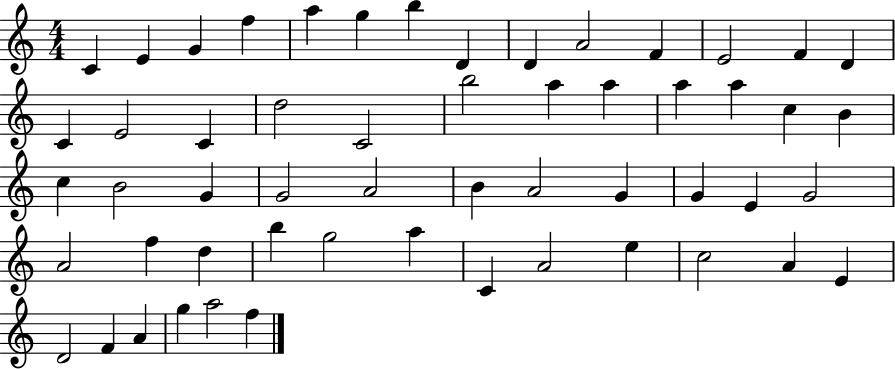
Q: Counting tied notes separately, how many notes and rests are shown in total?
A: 55